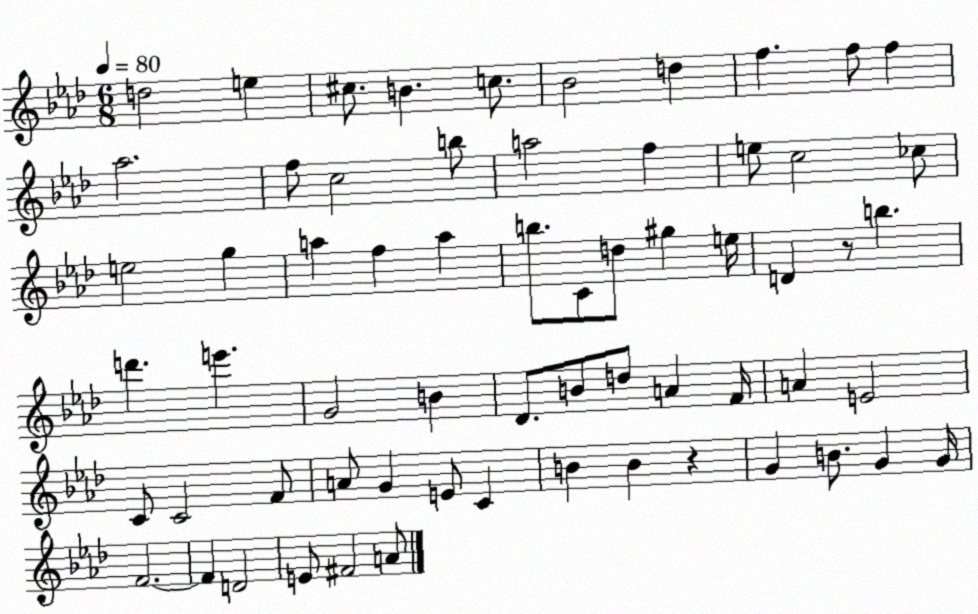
X:1
T:
M:6/8
L:1/8
Q:1/4=80
K:Ab
=d4 =e2 | ^c3/2 =B3 =c3/2 | B4 =d2 | f3 f f2 |
a6 | f c4 =b | =a4 f2 | =e c4 _c |
=e4 g2 | =a2 f2 =a2 | =b3/2 C =d ^g2 =e/2 | =D2 z =b3 |
=d'3 =e'3 | G4 =B2 | D3/2 =B =d =A2 F/2 | =A2 =E4 |
C C4 F | =A G2 =E C2 | =B2 =B2 z2 | G2 =B3/2 G2 G/2 |
F6- | F2 =D4 | =E ^F4 =A |]